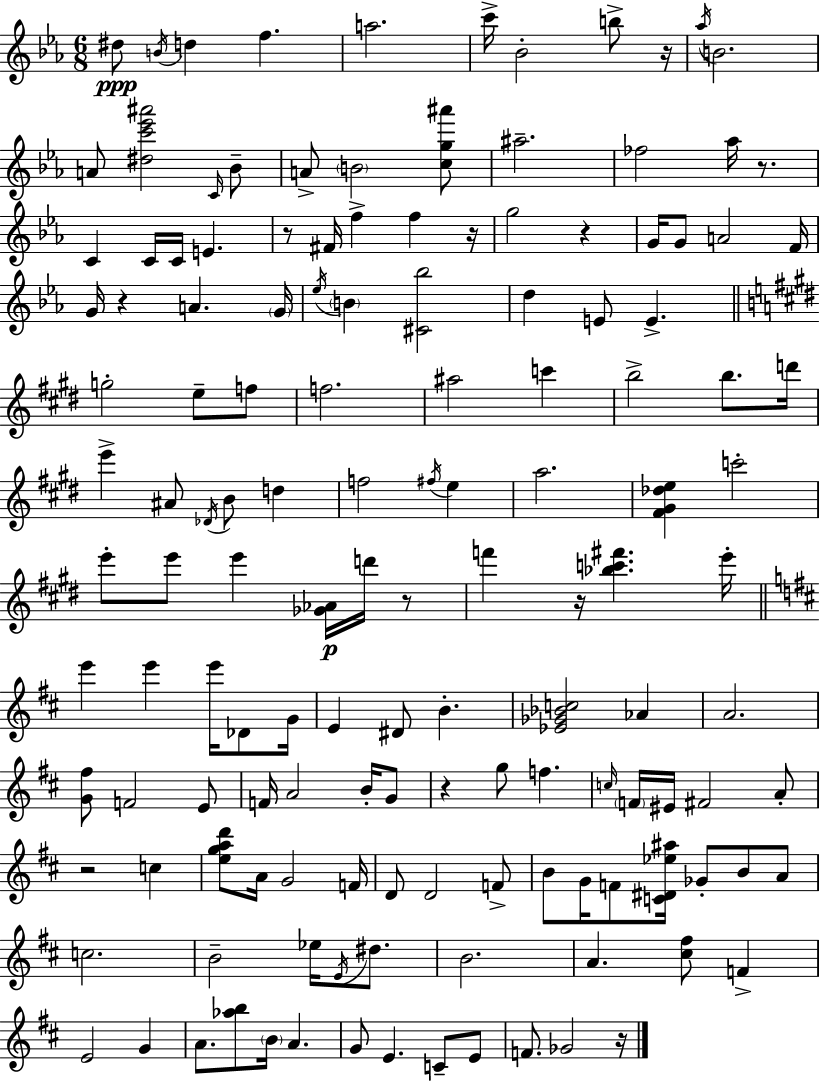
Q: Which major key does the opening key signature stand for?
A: Eb major